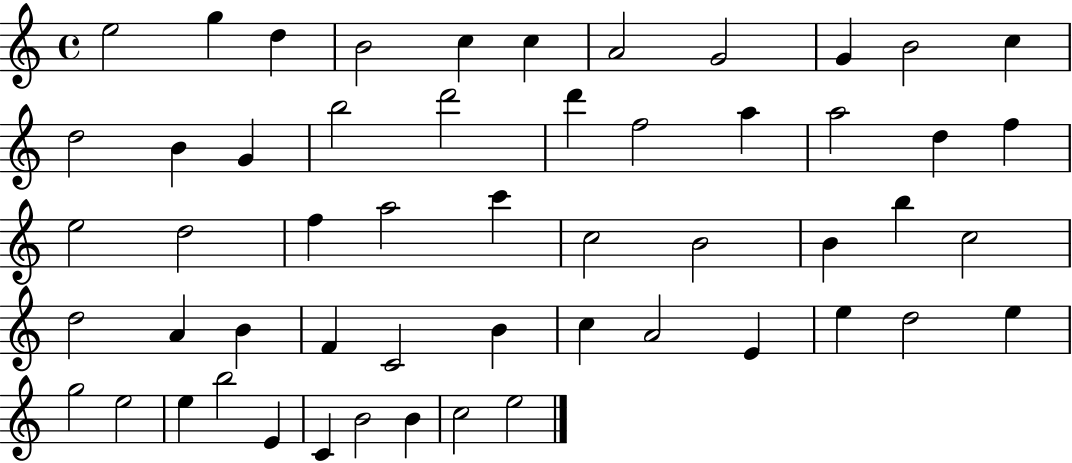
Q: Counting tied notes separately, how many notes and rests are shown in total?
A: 54